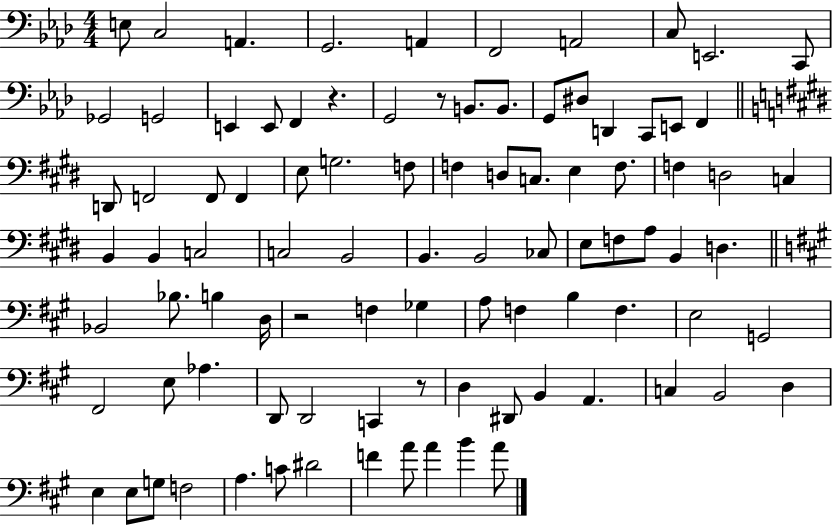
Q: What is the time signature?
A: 4/4